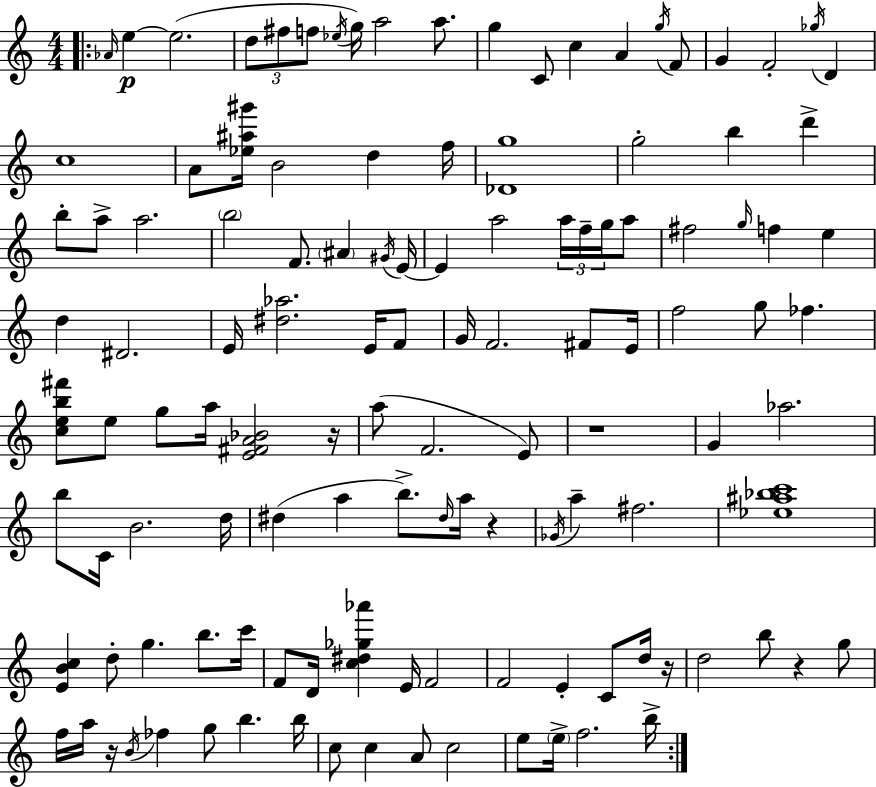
{Ab4/s} E5/q E5/h. 3(D5/e F#5/e F5/e) {Eb5/s} G5/s A5/h A5/e. G5/q C4/e C5/q A4/q {G5/s} F4/e G4/q F4/h {Gb5/s} D4/q C5/w A4/e [Eb5,A#5,G#6]/s B4/h D5/q F5/s [Db4,G5]/w G5/h B5/q D6/q B5/e A5/e A5/h. B5/h F4/e. A#4/q {G#4/s} E4/s E4/q A5/h 3(A5/s F5/s G5/s) A5/e F#5/h {G5/s} F5/q E5/q D5/q D#4/h. E4/s [D#5,Ab5]/h. E4/s F4/e G4/s F4/h. F#4/e E4/s F5/h G5/e Fb5/q. [C5,E5,B5,F#6]/e E5/e G5/e A5/s [E4,F#4,A4,Bb4]/h R/s A5/e F4/h. E4/e R/w G4/q Ab5/h. B5/e C4/s B4/h. D5/s D#5/q A5/q B5/e. {D#5/s} A5/s R/q {Gb4/s} A5/q F#5/h. [Eb5,A#5,Bb5,C6]/w [E4,B4,C5]/q D5/e G5/q. B5/e. C6/s F4/e D4/s [C5,D#5,Gb5,Ab6]/q E4/s F4/h F4/h E4/q C4/e D5/s R/s D5/h B5/e R/q G5/e F5/s A5/s R/s {B4/s} Fb5/q G5/e B5/q. B5/s C5/e C5/q A4/e C5/h E5/e E5/s F5/h. B5/s